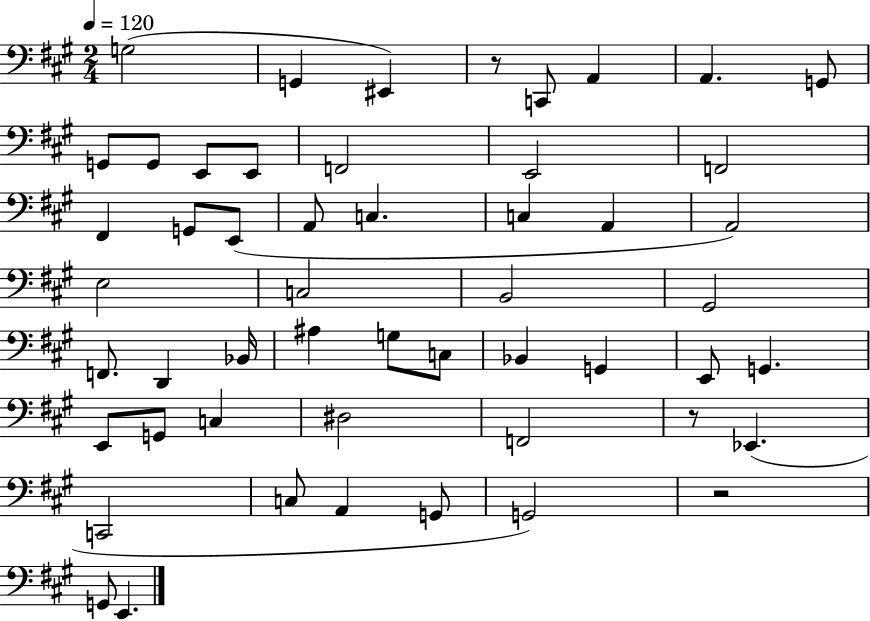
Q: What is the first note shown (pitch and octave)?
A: G3